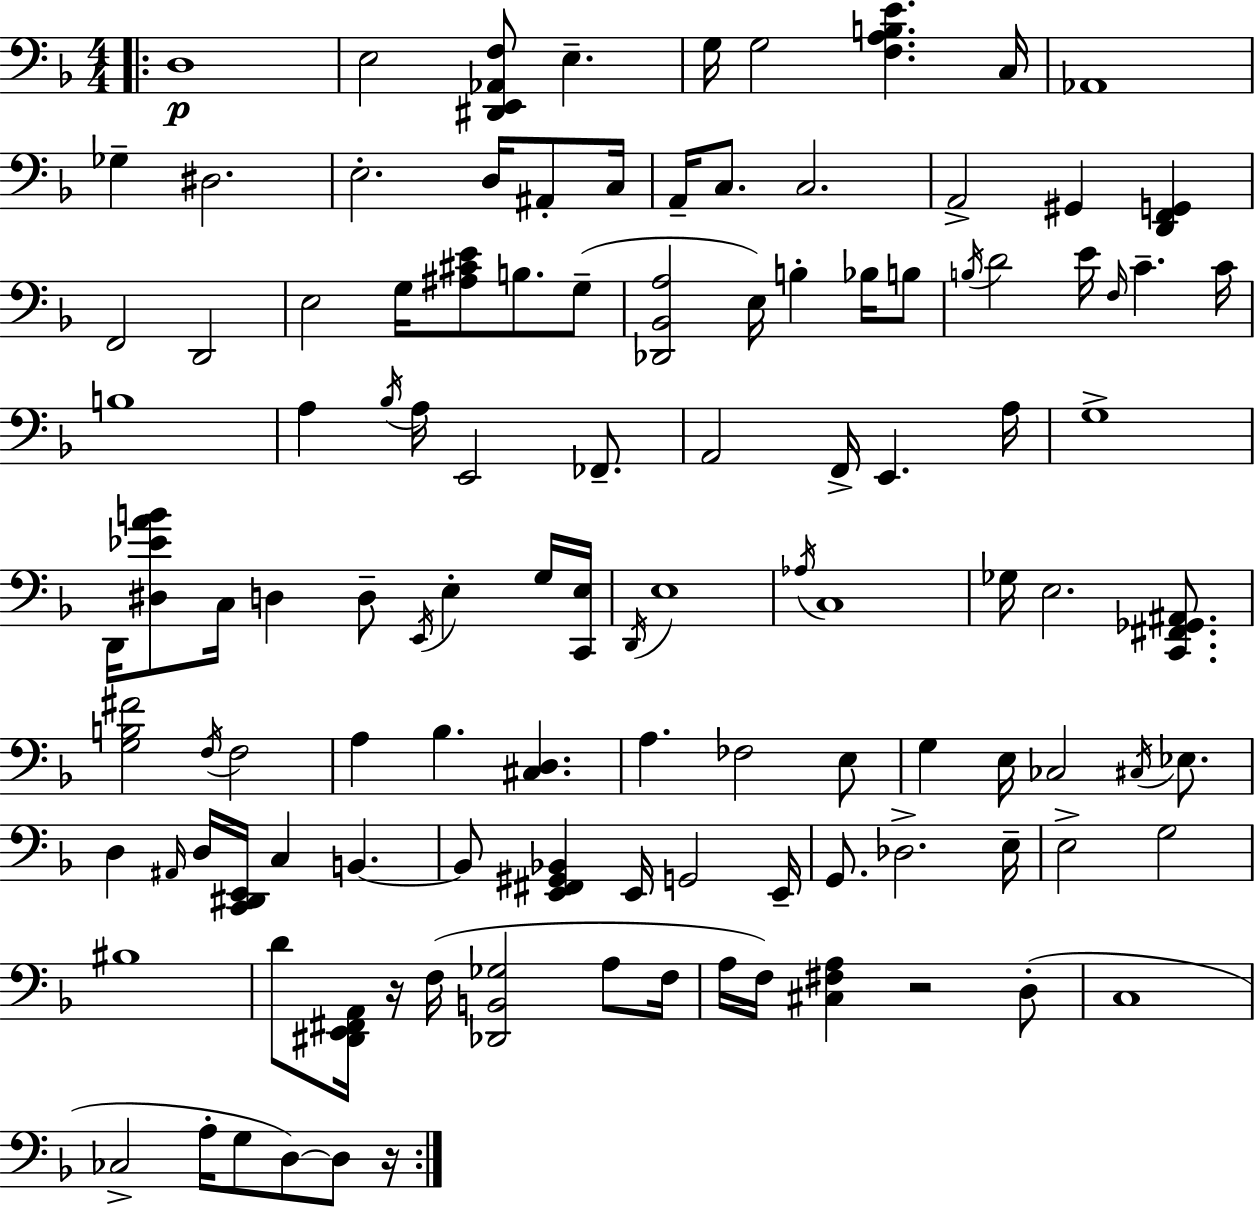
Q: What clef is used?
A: bass